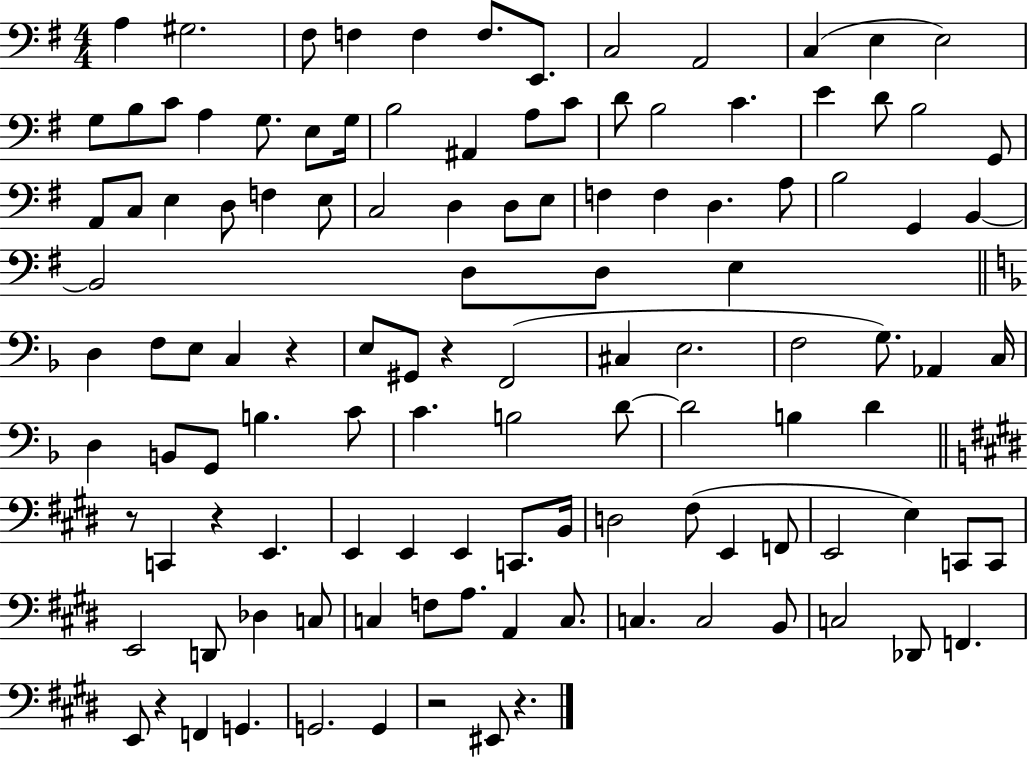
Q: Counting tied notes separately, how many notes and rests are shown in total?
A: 118